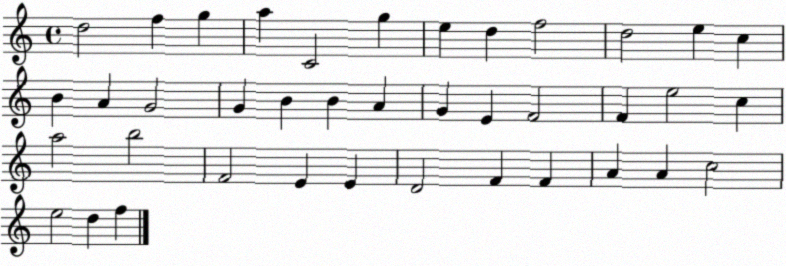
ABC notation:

X:1
T:
M:C
L:1/8
K:C
d4 f2 g2 | a2 C4 g2 | e2 d2 f4 | d4 e2 c2 |
B2 A2 G4 | G2 B2 B2 A2 | G2 E2 F4 | F2 e4 c2 |
a4 b4 | F4 E2 E2 | D4 F2 F2 | A2 A2 c4 |
e4 d2 f2 |]